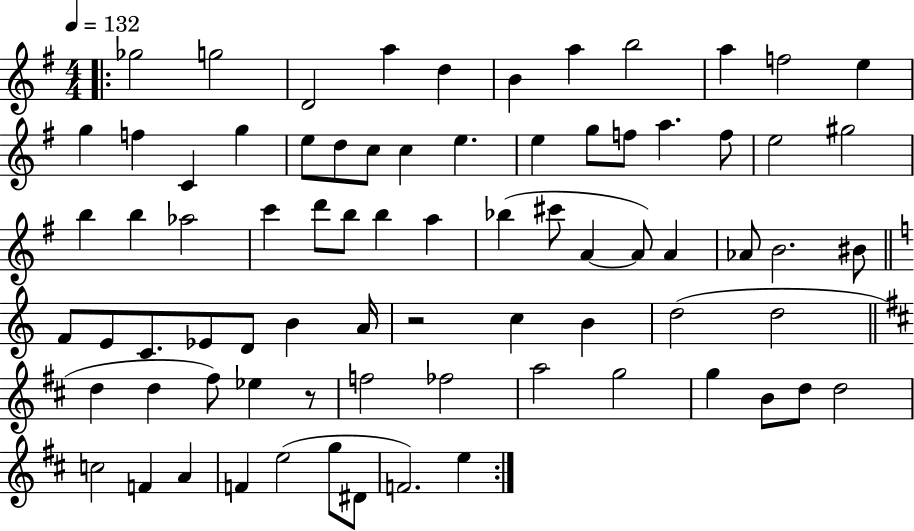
X:1
T:
M:4/4
L:1/8
Q:1/4=132
K:G
|: _g4 =g4 | D4 a2 d2 | B2 a2 b4 | a2 =f4 e2 |
g2 =f2 C2 g2 | e d c c2 e3 | e2 g =f a3 =f | e4 ^g4 |
b2 b2 _a4 | c'2 d' b b2 a2 | (_b2 ^c' A2- A) A2 | _A B6 ^B ||
K:C
F E C3/2 _E D B2 A/2 | z4 c2 B2 | (d4 d4 ||
K:D
d2 d2 f) _e2 z | =f4 _f4 | a4 g4 | g2 B d d4 |
=c4 =F2 A2 | =F2 (e4 g ^D | =F6) e2 :|